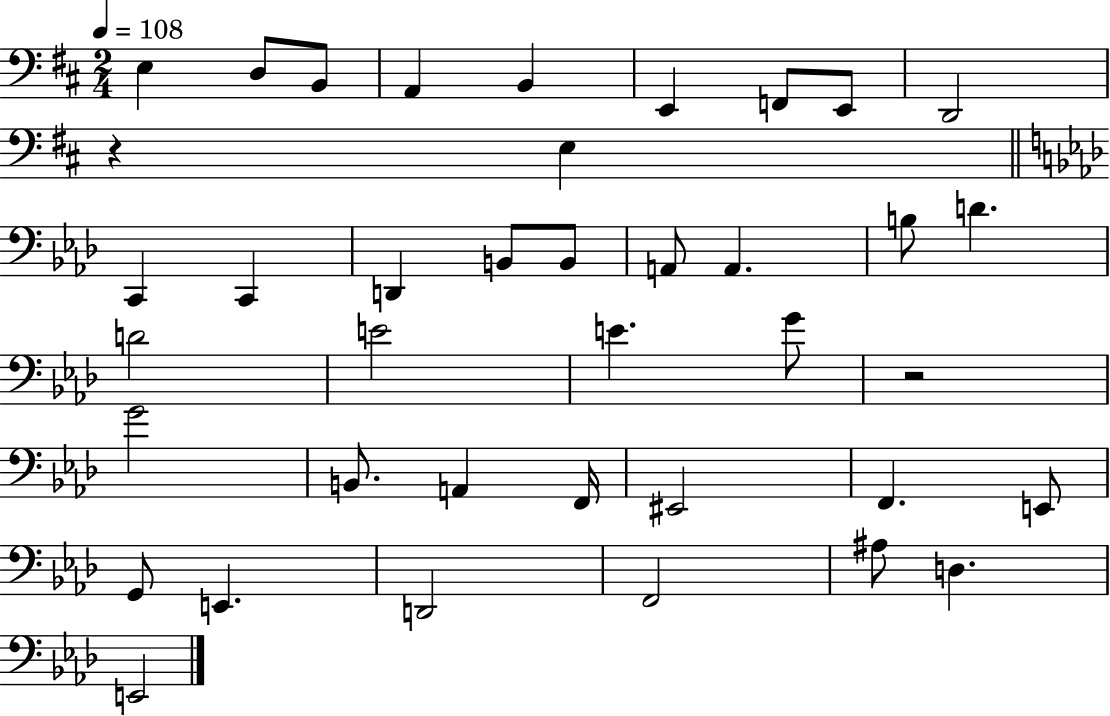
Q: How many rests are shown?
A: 2